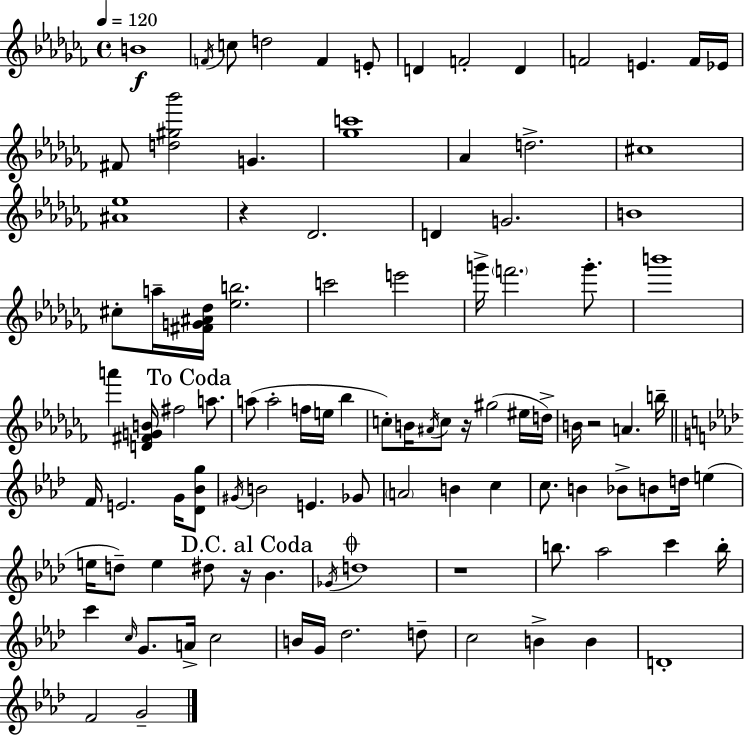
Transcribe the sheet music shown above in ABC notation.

X:1
T:
M:C
L:1/8
Q:1/4=120
K:Abm
!f!=B8 | {/=F/2} =c =d4 =F2 .=E | =D2 .=F4 =D2 | =F4 =E3 =F/2 _E/2 |
^F [=d^gb']4 =G3 | [g=c']8 | A2 !accent!=d6 | ^c8 |
[^Ae]8 | z2 D6 | =D2 =G6 | =B8 |
.^c !tenuto!=a/2 [^F=G^Ad]/2 [e=b]6 | =c'4 =e'4 | !accent!=g'/2 =f'6 .=g'3/2 | =b'8 |
=a'2 [=D^F=G=B]/2 ^f4 =a3/2 "^To Coda"| (=a .=a4 =f/2 =e/2 b2 | .=c) =B/2 {/^A/2} =c z/2 (^g4 ^e/2 !accent!=d/2) | =B/2 z4 =A3 !tenuto!=b/2 ||
K:Ab
F/2 =E6 G/2 [DBg] | {/^G/2} =B4 =E3 _G | =A4 =B2 c2 | c3/2 =B2 !accent!_B =B =d/2 (=e2 |
=e/2 !tenuto!=d) =e2 ^d z/2 B3 "^D.C. al Coda"| {/_G/2} !coda!=d8 | z8 | =b3/2 a4 c'2 .=b/2 |
c'2 {c/2} G3/2 !accent!=A/2 c4 | =B/2 G/2 d6 !tenuto!=d | c4 !accent!=B2 =B2 | .=D8 |
F4 !tenuto!G4 |]